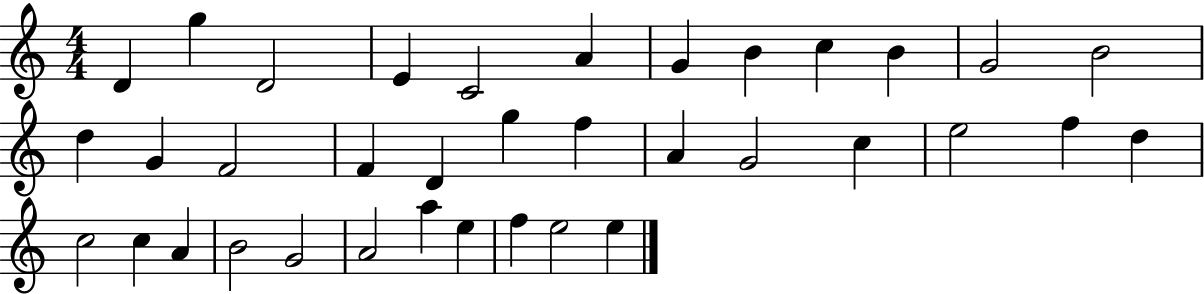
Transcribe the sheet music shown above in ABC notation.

X:1
T:
M:4/4
L:1/8
K:C
D2 g2 D4 | E2 C4 A2 | G2 B2 c2 B2 | G4 B4 |
d2 G2 F4 | F2 D2 g2 f2 | A2 G4 c2 | e4 f2 d2 |
c4 c2 A2 | B4 G4 | A4 a2 e2 | f2 e4 e2 |]